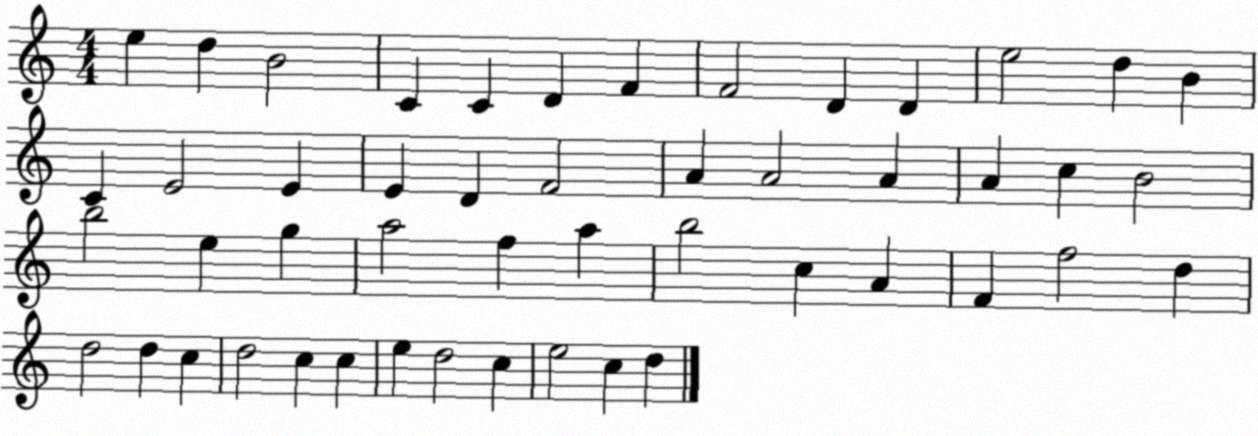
X:1
T:
M:4/4
L:1/8
K:C
e2 d2 B4 | C2 C2 D2 F2 | F4 D2 D2 | e4 d2 B2 |
C2 E4 E2 | E2 D2 F4 | A2 A4 A2 | A2 c2 B4 |
b4 e2 g2 | a4 f2 a2 | b4 c2 A2 | F2 f4 d2 |
d4 d2 c2 | d4 c2 c2 | e2 d4 c2 | e4 c2 d2 |]